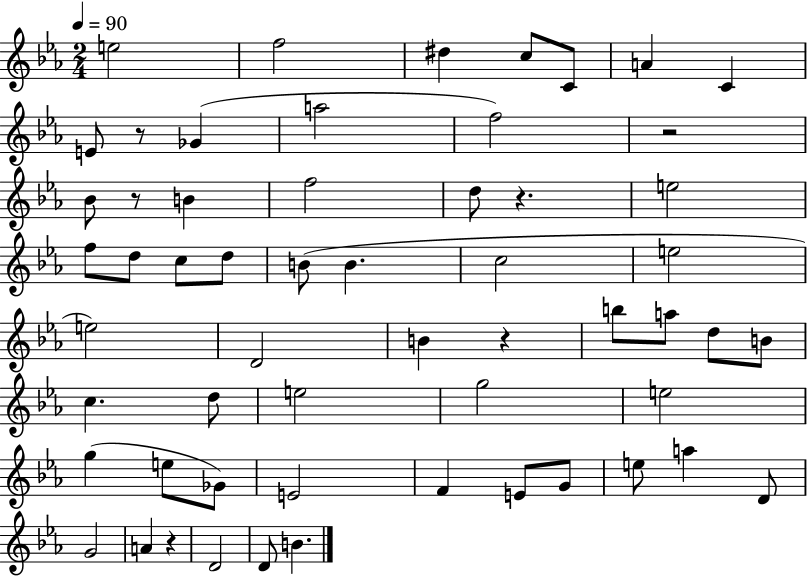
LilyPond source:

{
  \clef treble
  \numericTimeSignature
  \time 2/4
  \key ees \major
  \tempo 4 = 90
  e''2 | f''2 | dis''4 c''8 c'8 | a'4 c'4 | \break e'8 r8 ges'4( | a''2 | f''2) | r2 | \break bes'8 r8 b'4 | f''2 | d''8 r4. | e''2 | \break f''8 d''8 c''8 d''8 | b'8( b'4. | c''2 | e''2 | \break e''2) | d'2 | b'4 r4 | b''8 a''8 d''8 b'8 | \break c''4. d''8 | e''2 | g''2 | e''2 | \break g''4( e''8 ges'8) | e'2 | f'4 e'8 g'8 | e''8 a''4 d'8 | \break g'2 | a'4 r4 | d'2 | d'8 b'4. | \break \bar "|."
}